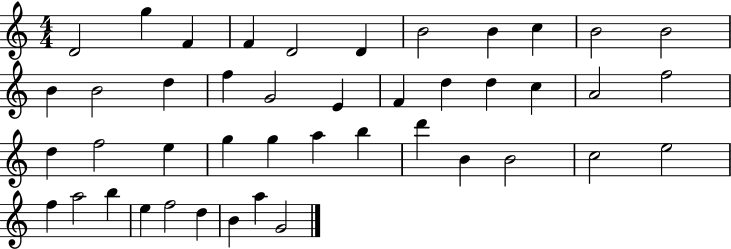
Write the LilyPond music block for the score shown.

{
  \clef treble
  \numericTimeSignature
  \time 4/4
  \key c \major
  d'2 g''4 f'4 | f'4 d'2 d'4 | b'2 b'4 c''4 | b'2 b'2 | \break b'4 b'2 d''4 | f''4 g'2 e'4 | f'4 d''4 d''4 c''4 | a'2 f''2 | \break d''4 f''2 e''4 | g''4 g''4 a''4 b''4 | d'''4 b'4 b'2 | c''2 e''2 | \break f''4 a''2 b''4 | e''4 f''2 d''4 | b'4 a''4 g'2 | \bar "|."
}